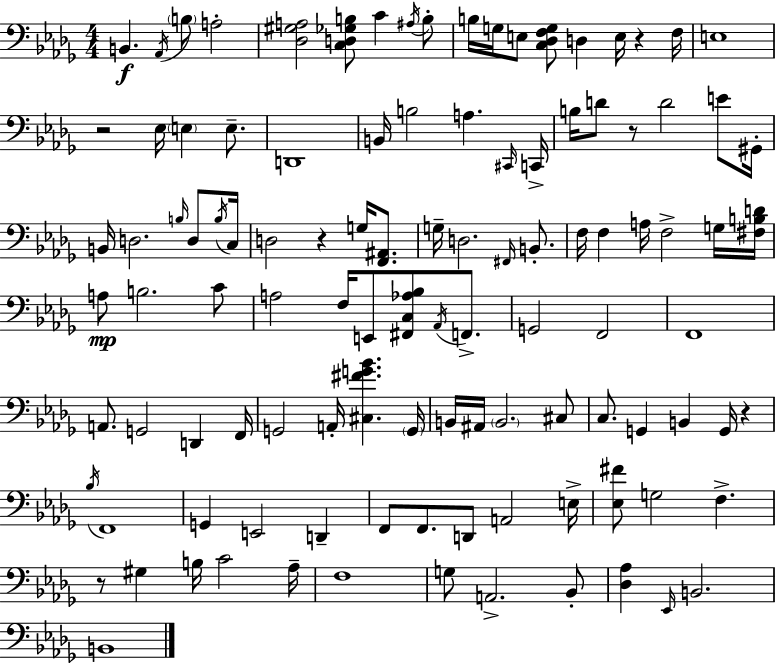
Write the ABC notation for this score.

X:1
T:
M:4/4
L:1/8
K:Bbm clef=bass
!f!=B,,3 {/A,,/2} =B, .=A,4 | [D,^G,=A,]4 [C,=D,_G,=B,] C2 {/^A,/2} .=B, | =B,/2 =G,/2 =E, [C,D,F,=G,] =D,2 =E,/2 z2 F,/2 | =E,8 |
z4 E,/2 =E,2 !tenuto!=E,3/2 | =D,,8 | =B,,/2 =B,4 =A,3 {^C,,/2} !accent!=C,,/2 | =B,/2 =D z =D4 =E .^G,,/2 |
=B,,/2 =D,6 {=B,/2} =D, {/=B,/2} C,/2 | =D,4 z2 =G,/2 [F,,^A,,]3/2 | !tenuto!=G,/2 =D,6 {^F,,/2} .=B,,3/2 | F,/2 F,2 =A,/2 !accent!F,4 =G,/2 [^F,=B,=D]/2 |
!mp!=A, =B,6 C | =A,4 F,/2 =E,, [^F,,C,_A,B,] {/_A,,/2} !accent!=F,,3/2 | =G,,4 F,,4 | F,,8 |
=A,,3/2 =G,,4 =D,,2 F,,/2 | =G,,4 .=A,,/2 [^C,^F=GB]3 =G,,/2 | =B,,/2 ^A,,/2 =B,,6 ^C, | C,3/2 =G,,2 =B,,2 =G,,/2 z2 |
{/B,/2} F,,8 | =G,,2 =E,,4 !tenuto!=D,,2 | F,, F,,3/2 =D,, =A,,4 !accent!=E,/2 | [E,^F] =G,4 !accent!=F,3 |
z ^G,2 =B,/2 C4 !tenuto!A,/2 | F,8 | =G, !accent!=A,,6 .B,, | [D,A,]2 {E,,/2} =B,,6 |
=B,,8 |]